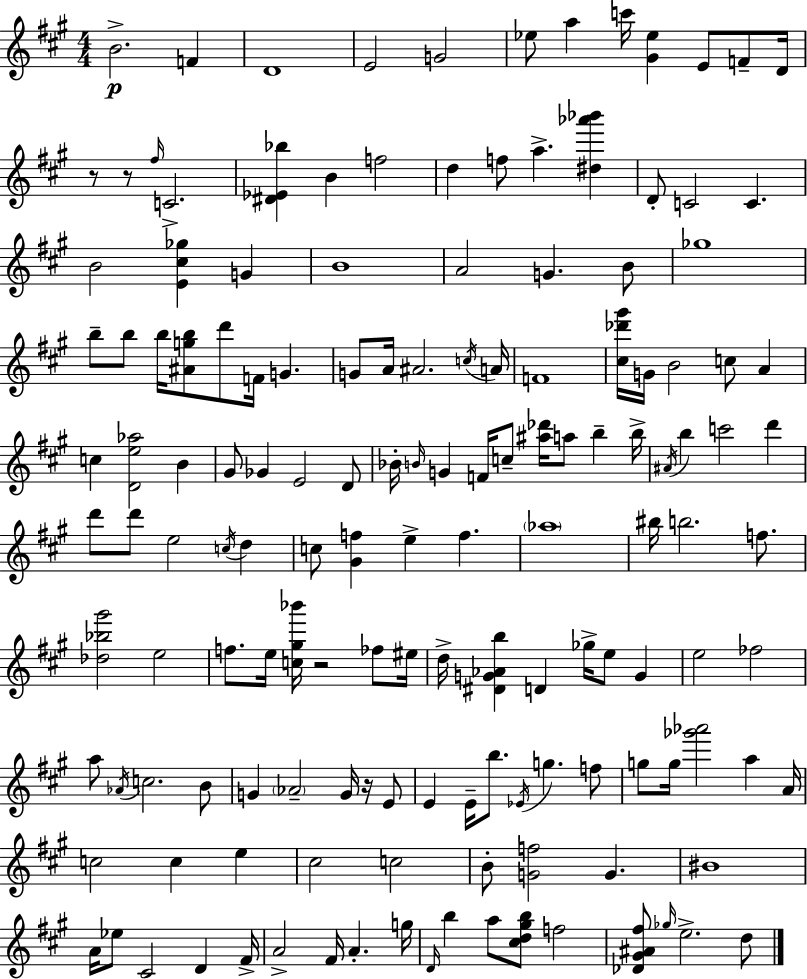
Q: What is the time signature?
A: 4/4